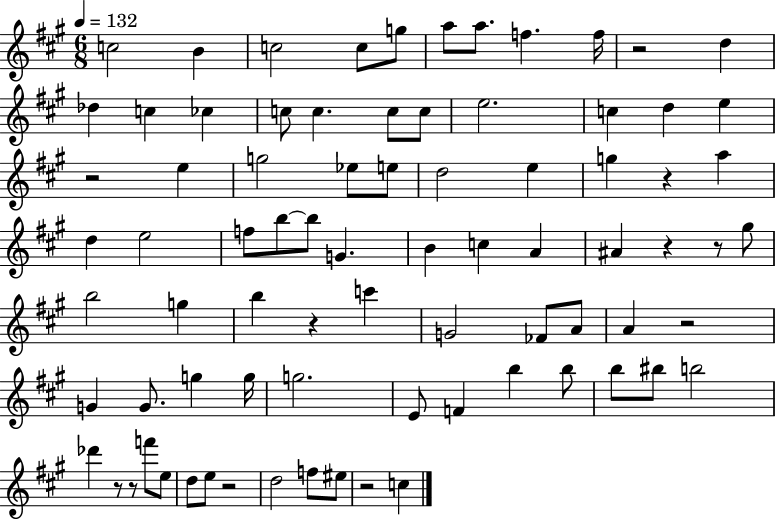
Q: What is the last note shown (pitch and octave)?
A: C5